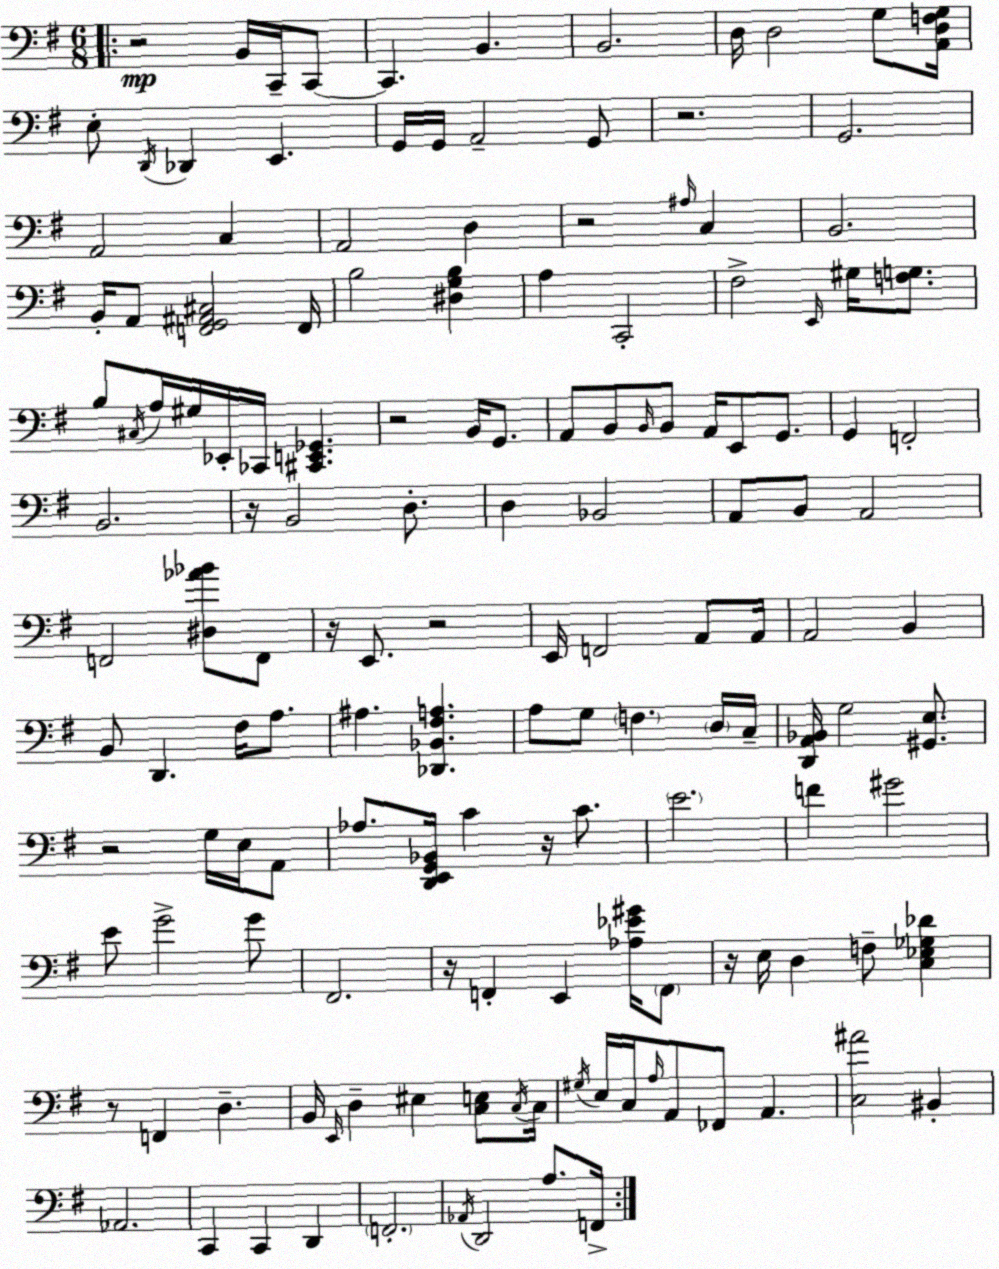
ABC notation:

X:1
T:
M:6/8
L:1/8
K:Em clef=bass
|: !mp!z4 B,,/2 !tenuto!C,,/2 C,,- | C,,3 B,,3 | B,,6 | D,/2 D,4 G, [A,,D,=F,G,]/2 |
.E, {/D,,/2} _D,,2 E,,3 | G,,/2 G,,/2 !tenuto!A,,4 G,, | z6 | G,,6 |
A,,4 C,2 | A,,4 D,2 | z4 {^A,/2} C,2 | B,,6 |
.B,,/2 A,, [=F,,G,,^A,,^C,]4 =F,,/2 | B,4 [^D,G,B,]2 | A,2 .C,,4 | !accent!F,4 {E,,/2} ^G,/2 [=F,=G,]3/2 |
B, {/^C,/2} A,/2 ^G,/2 ._E,,/2 _C,,/2 [^C,,=E,,_G,,]3 | z4 B,,/2 G,,3/2 | A,, B,, {B,,/2} B,, A,,/2 E,, G,,3/2 | G,,2 .=F,,4 |
B,,6 | z/2 B,,4 .D,3/2 | D,2 _B,,4 | A,, B,, A,,4 |
=F,,4 [^D,_A_B] =F,, | z/2 E,,3/2 z4 | E,,/2 =F,,4 A,, A,,/2 | A,,4 B,,2 |
B,, D,,3 F,/2 A,3/2 | ^A,3 [_D,,_B,,F,=A,]3 | A, G, =F,3 D,/2 !tenuto!C,/2 | [D,,A,,_B,,]/2 G,4 [^G,,E,]3/2 |
z4 G,/2 E,/2 A,, | _A,3/2 [D,,E,,G,,_B,,]/2 C2 z/2 C3/2 | E6 | =F2 ^G4 |
E !accent!G4 G | F,,6 | z/2 .=F,,2 E,,2 [_A,_E^G]/2 =F,, | z/2 E,/2 D,2 !tenuto!=F, [C,_E,_G,_D]2 |
z =F,,2 !tenuto!D,3 | B,,/2 {E,,/2} !tenuto!D,2 ^E,2 [C,=E,] {/C,/2} C,/2 | {/^G,/2} E,/2 C,/2 {A,/2} A,, _F,, A,,3 | [C,^A]4 .^B,,2 |
_A,,6 | C,,2 C,,2 D,,2 | .=F,,6 | {/_A,,/2} D,,4 =A,3/2 !accent!=F,,/2 :|